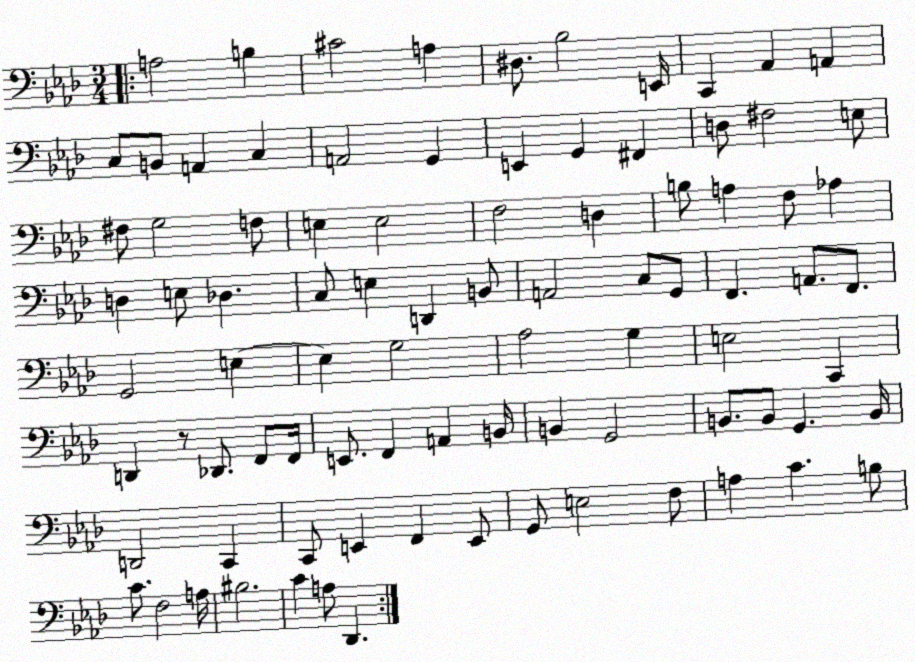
X:1
T:
M:3/4
L:1/8
K:Ab clef=bass
|: =A,4 =B,2 | ^C4 =A,2 | ^D,3/2 B,4 =E,,/2 | C,,2 A,,2 =A,,2 |
C, =B,, =A,,2 C,2 | =A,,4 G,,2 | =E,,2 G,,2 ^F,,2 | =D, ^F,4 =E, |
^F, G,4 =F, | =E,2 =E,4 | F,4 =D,2 | =B, =A,2 F, _A,2 |
=D,2 =E, _D,3 | C, =E,2 =D,,2 =B,, | =A,,4 C, G,, | F,,3 =A,,3/2 F,,3/2 |
G,,4 =E,2- | =E,2 G,4 | A,4 G,2 | =E,4 C,,2 |
=D,,2 z _D,,3/2 F,, F,,/2 | =E,,3/2 F,,2 =A,,2 =B,,/2 | =B,,2 G,,4 | =B,,3/2 =B,, G,,3 =B,,/2 |
=D,,4 C,,2 | C,, =E,,2 F,,2 =E,, | G,, =E,4 F, | =A,2 C3 =B, |
C3/2 F,4 =A,/2 | ^B,6 | C2 =A, D,,3 :|